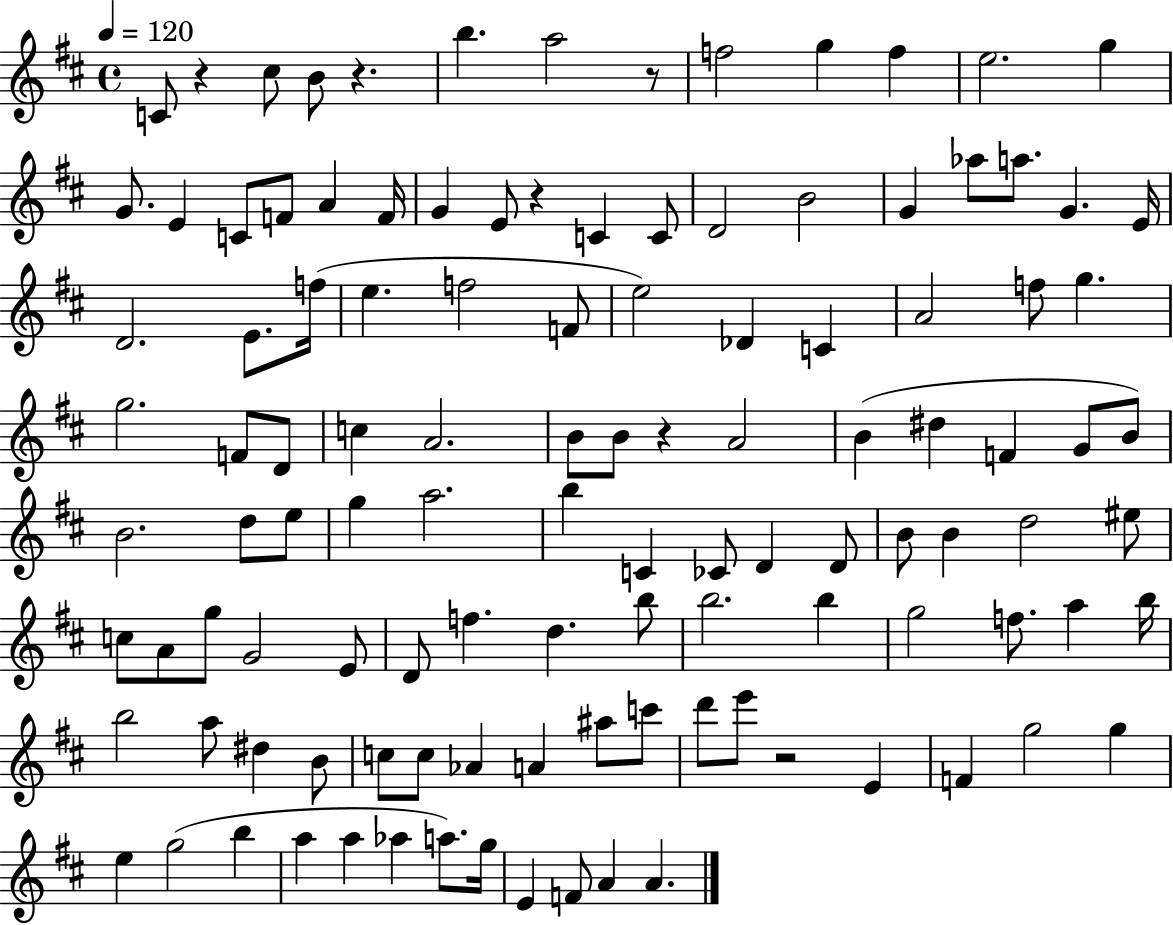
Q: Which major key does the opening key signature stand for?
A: D major